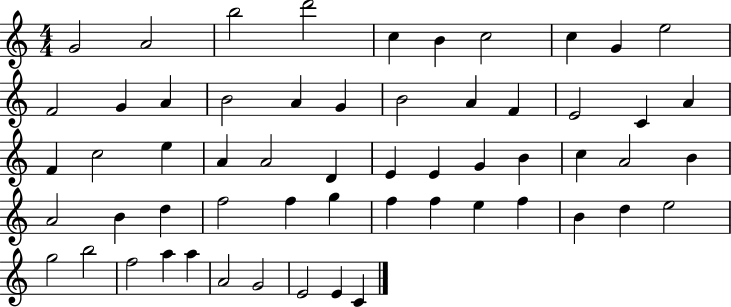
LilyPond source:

{
  \clef treble
  \numericTimeSignature
  \time 4/4
  \key c \major
  g'2 a'2 | b''2 d'''2 | c''4 b'4 c''2 | c''4 g'4 e''2 | \break f'2 g'4 a'4 | b'2 a'4 g'4 | b'2 a'4 f'4 | e'2 c'4 a'4 | \break f'4 c''2 e''4 | a'4 a'2 d'4 | e'4 e'4 g'4 b'4 | c''4 a'2 b'4 | \break a'2 b'4 d''4 | f''2 f''4 g''4 | f''4 f''4 e''4 f''4 | b'4 d''4 e''2 | \break g''2 b''2 | f''2 a''4 a''4 | a'2 g'2 | e'2 e'4 c'4 | \break \bar "|."
}